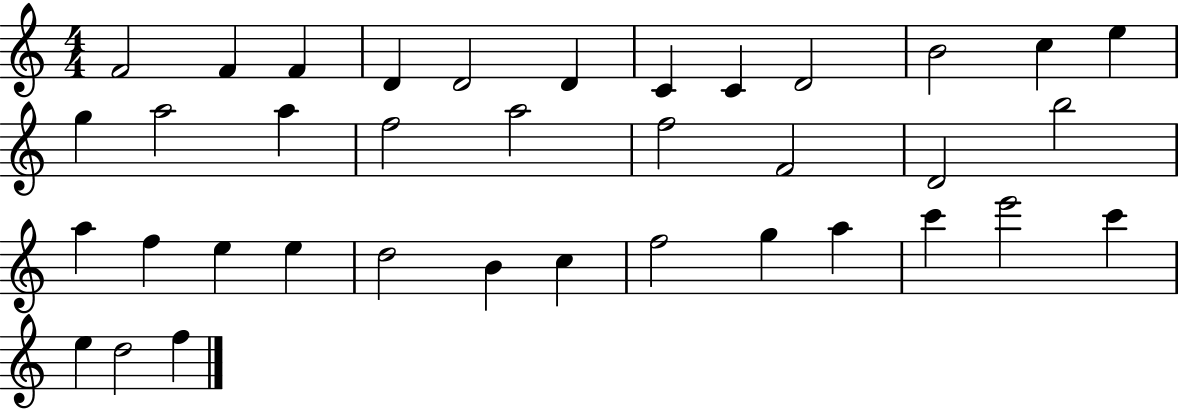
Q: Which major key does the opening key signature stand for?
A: C major